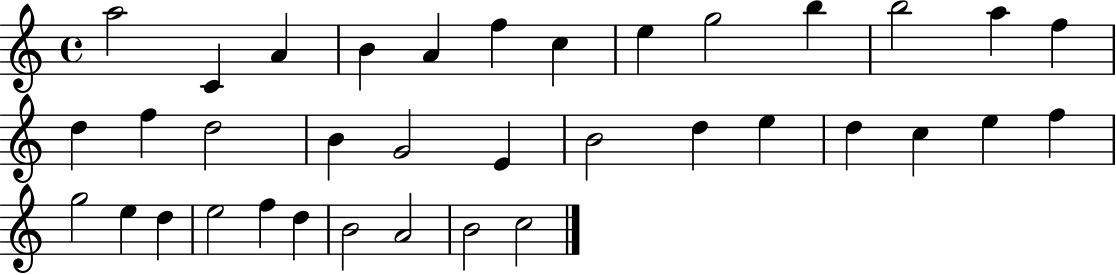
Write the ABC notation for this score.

X:1
T:
M:C
L:1/8
K:C
a4 C2 A2 | B2 A2 f2 c2 | e2 g4 b2 | b4 a2 f2 |
d2 f2 d4 | B2 G4 E2 | B4 d2 e2 | d2 c2 e2 f2 |
g4 e2 d2 | e4 f2 d2 | B4 A4 | B4 c4 |]